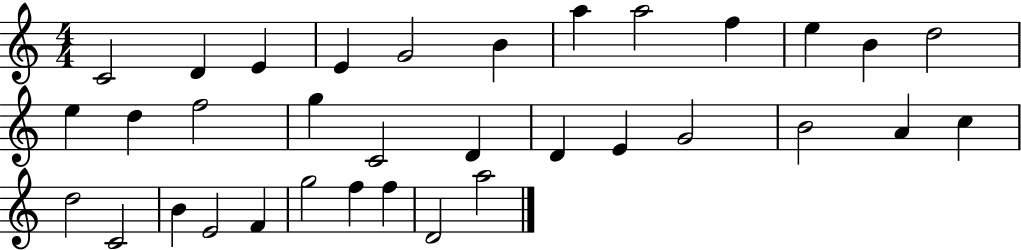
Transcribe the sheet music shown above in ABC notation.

X:1
T:
M:4/4
L:1/8
K:C
C4 D2 E2 | E2 G4 B2 | a2 a4 f2 | e2 B2 d4 |
e2 d2 f4 | g2 C4 D2 | D2 E2 G4 | B4 A2 c2 |
d4 C4 | B2 E4 F2 | g4 f2 f2 | D4 a4 |]